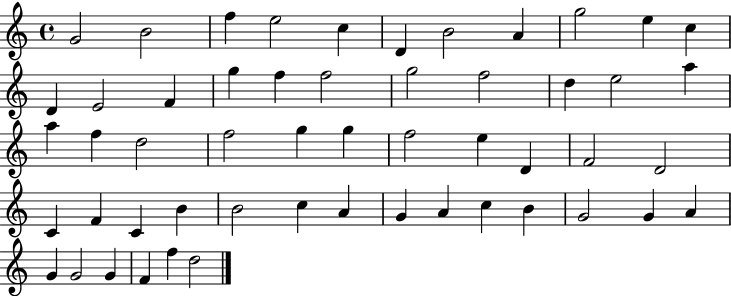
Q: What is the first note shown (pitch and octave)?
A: G4